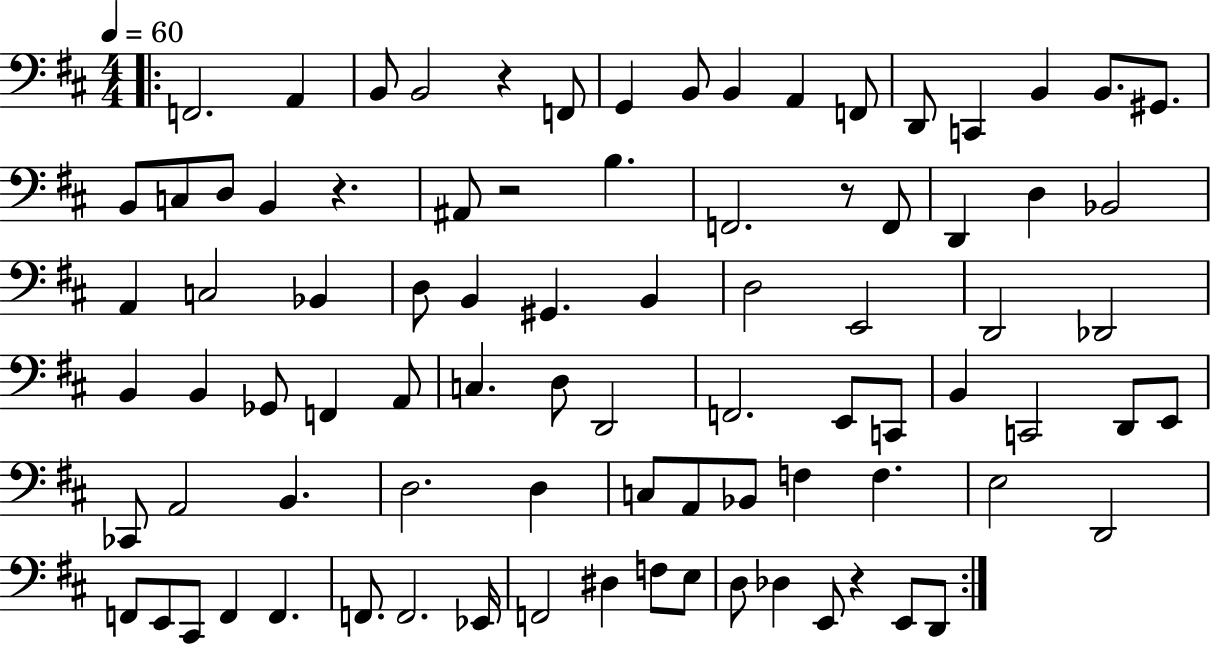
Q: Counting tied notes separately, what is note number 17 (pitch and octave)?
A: C3